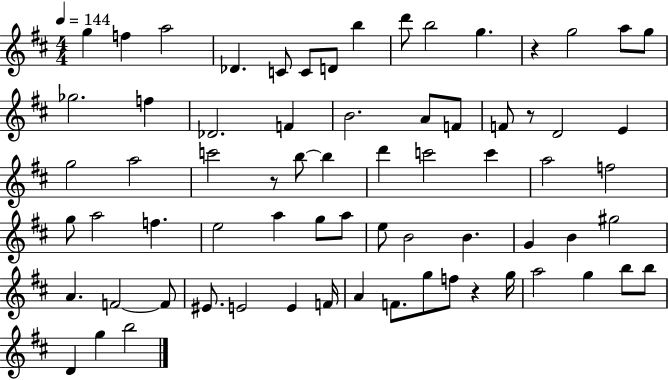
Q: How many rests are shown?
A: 4